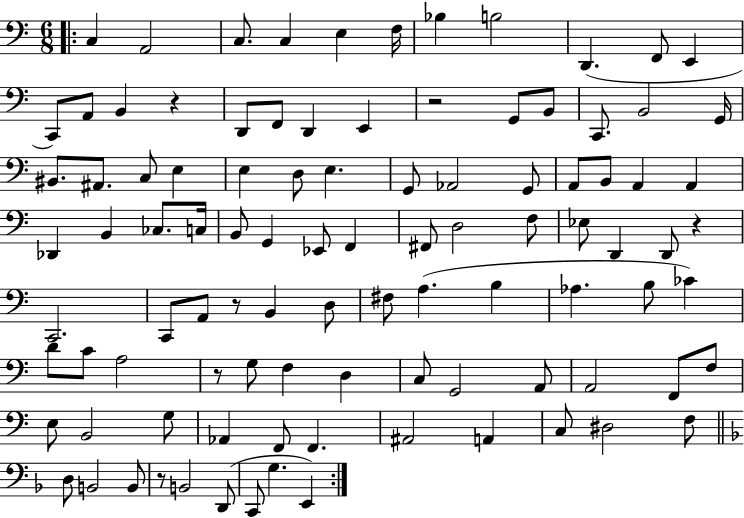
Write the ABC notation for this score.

X:1
T:
M:6/8
L:1/8
K:C clef=bass
|: C,2 A,,4 | C,3/2 C,2 E,2 F,/2 | _B,2 =B,4 | (D,,3 F,, E,,2 |
C,,) A,, B,,2 z2 | D,, F,, D,,2 E,,2 | z4 G,, B,, | C,,3/2 B,,4 G,,/2 |
^B,,3/2 ^A,,3/2 C, E,2 | E,2 D, E,3 | G,, _A,,4 G,, | A,, B,, A,,2 A,,2 |
_D,,2 B,,2 _C,3/2 =C,/2 | B,, G,,2 _E,, F,,2 | ^F,, D,4 =F, | _E, D,,2 D,, z2 |
C,,6 | C,, A,, z B,,2 D, | ^F, (A,3 B,2 | _A,3 B, _C2) |
D C A,4 | z G, F,2 D,2 | C, G,,4 A,, | A,,4 F,, F, |
E, B,,4 G, | _A,,2 F,, F,,3 | ^A,,4 =A,,2 | C, ^D,4 F, ||
K:F clef=bass
D, =B,,4 =B,, | z =B,,4 (D,, | C,, G,3 E,,2) :|